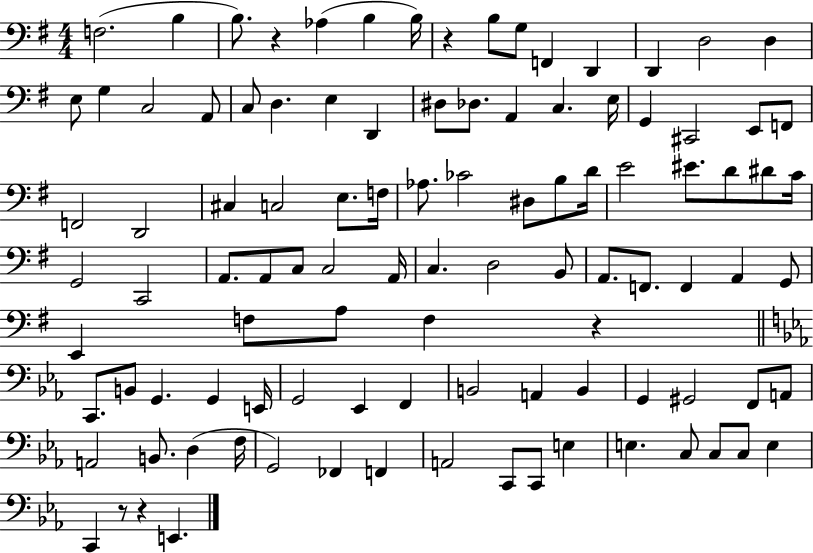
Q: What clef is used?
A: bass